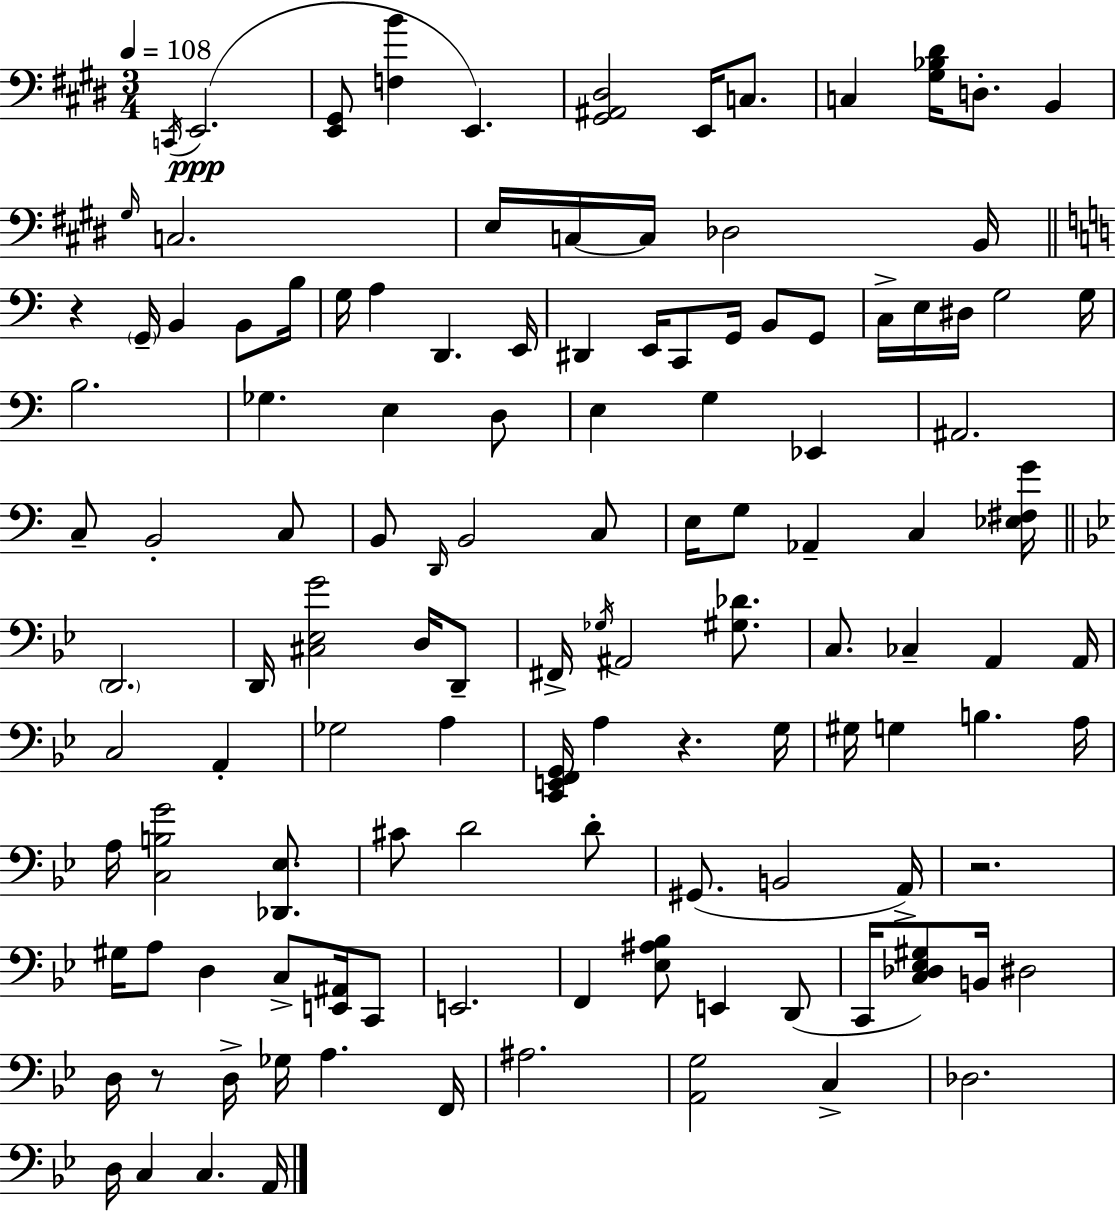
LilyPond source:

{
  \clef bass
  \numericTimeSignature
  \time 3/4
  \key e \major
  \tempo 4 = 108
  \acciaccatura { c,16 }(\ppp e,2. | <e, gis,>8 <f b'>4 e,4.) | <gis, ais, dis>2 e,16 c8. | c4 <gis bes dis'>16 d8.-. b,4 | \break \grace { gis16 } c2. | e16 c16~ c16 des2 b,16 | \bar "||" \break \key c \major r4 \parenthesize g,16-- b,4 b,8 b16 | g16 a4 d,4. e,16 | dis,4 e,16 c,8 g,16 b,8 g,8 | c16-> e16 dis16 g2 g16 | \break b2. | ges4. e4 d8 | e4 g4 ees,4 | ais,2. | \break c8-- b,2-. c8 | b,8 \grace { d,16 } b,2 c8 | e16 g8 aes,4-- c4 <ees fis g'>16 | \bar "||" \break \key bes \major \parenthesize d,2. | d,16 <cis ees g'>2 d16 d,8-- | fis,16-> \acciaccatura { ges16 } ais,2 <gis des'>8. | c8. ces4-- a,4 a,16 | \break c2 a,4-. | ges2 a4 | <c, e, f, g,>16 a4 r4. g16 | gis16 g4 b4. a16 | \break a16 <c b g'>2 <des, ees>8. | cis'8 d'2 d'8-. | gis,8.( b,2 a,16->) | r2. | \break gis16 a8 d4 c8-> <e, ais,>16 c,8 | e,2. | f,4 <ees ais bes>8 e,4 d,8( | c,16 <c des ees gis>8) b,16 dis2 | \break d16 r8 d16-> ges16 a4. f,16 | ais2. | <a, g>2 c4-> | des2. | \break d16 c4 c4. a,16 | \bar "|."
}